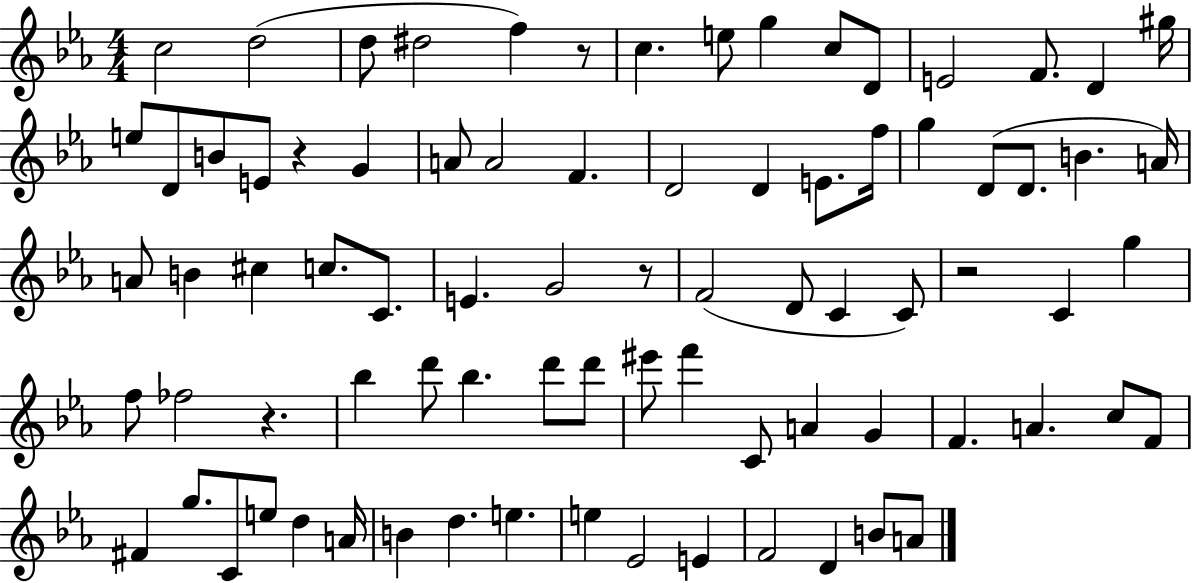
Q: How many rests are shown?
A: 5